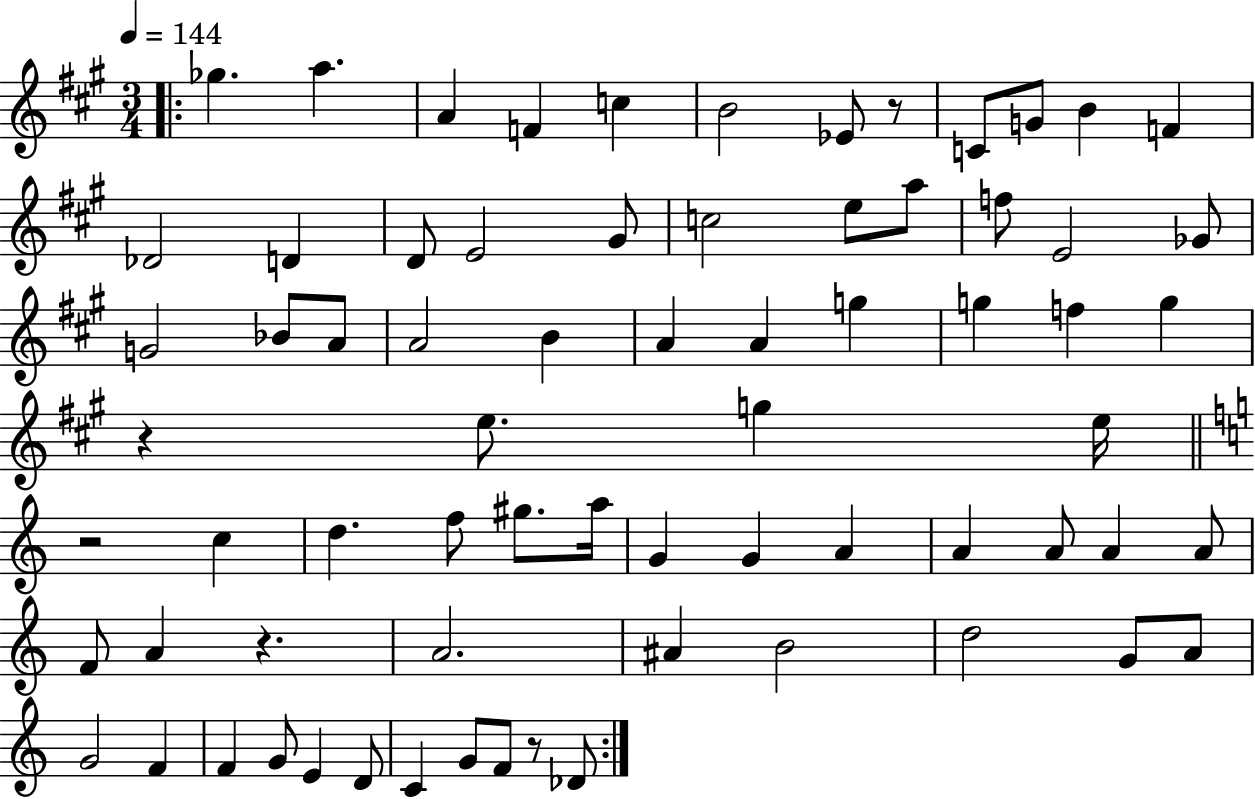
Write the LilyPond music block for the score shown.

{
  \clef treble
  \numericTimeSignature
  \time 3/4
  \key a \major
  \tempo 4 = 144
  \repeat volta 2 { \bar ".|:" ges''4. a''4. | a'4 f'4 c''4 | b'2 ees'8 r8 | c'8 g'8 b'4 f'4 | \break des'2 d'4 | d'8 e'2 gis'8 | c''2 e''8 a''8 | f''8 e'2 ges'8 | \break g'2 bes'8 a'8 | a'2 b'4 | a'4 a'4 g''4 | g''4 f''4 g''4 | \break r4 e''8. g''4 e''16 | \bar "||" \break \key a \minor r2 c''4 | d''4. f''8 gis''8. a''16 | g'4 g'4 a'4 | a'4 a'8 a'4 a'8 | \break f'8 a'4 r4. | a'2. | ais'4 b'2 | d''2 g'8 a'8 | \break g'2 f'4 | f'4 g'8 e'4 d'8 | c'4 g'8 f'8 r8 des'8 | }
}